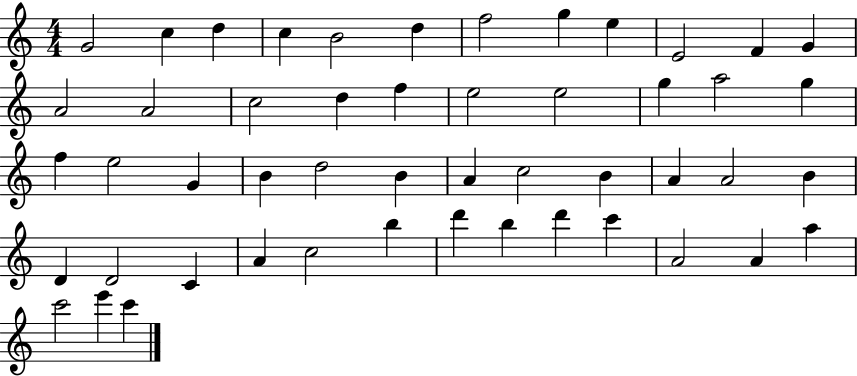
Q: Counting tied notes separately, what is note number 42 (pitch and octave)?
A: B5